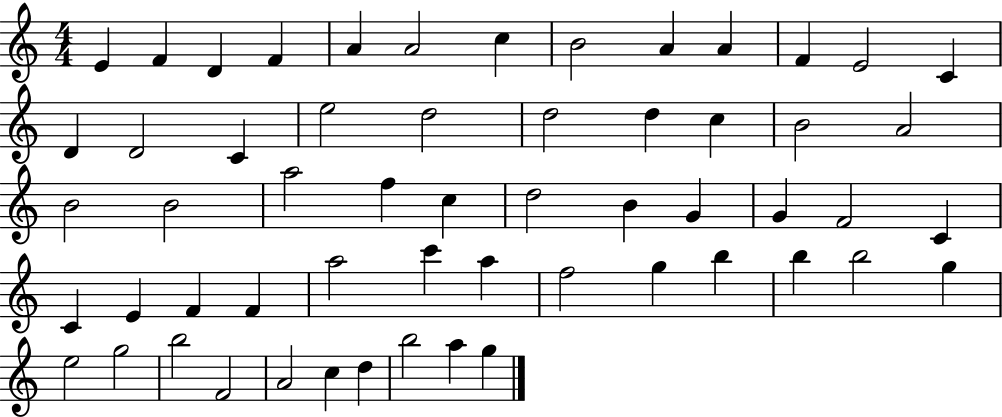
{
  \clef treble
  \numericTimeSignature
  \time 4/4
  \key c \major
  e'4 f'4 d'4 f'4 | a'4 a'2 c''4 | b'2 a'4 a'4 | f'4 e'2 c'4 | \break d'4 d'2 c'4 | e''2 d''2 | d''2 d''4 c''4 | b'2 a'2 | \break b'2 b'2 | a''2 f''4 c''4 | d''2 b'4 g'4 | g'4 f'2 c'4 | \break c'4 e'4 f'4 f'4 | a''2 c'''4 a''4 | f''2 g''4 b''4 | b''4 b''2 g''4 | \break e''2 g''2 | b''2 f'2 | a'2 c''4 d''4 | b''2 a''4 g''4 | \break \bar "|."
}